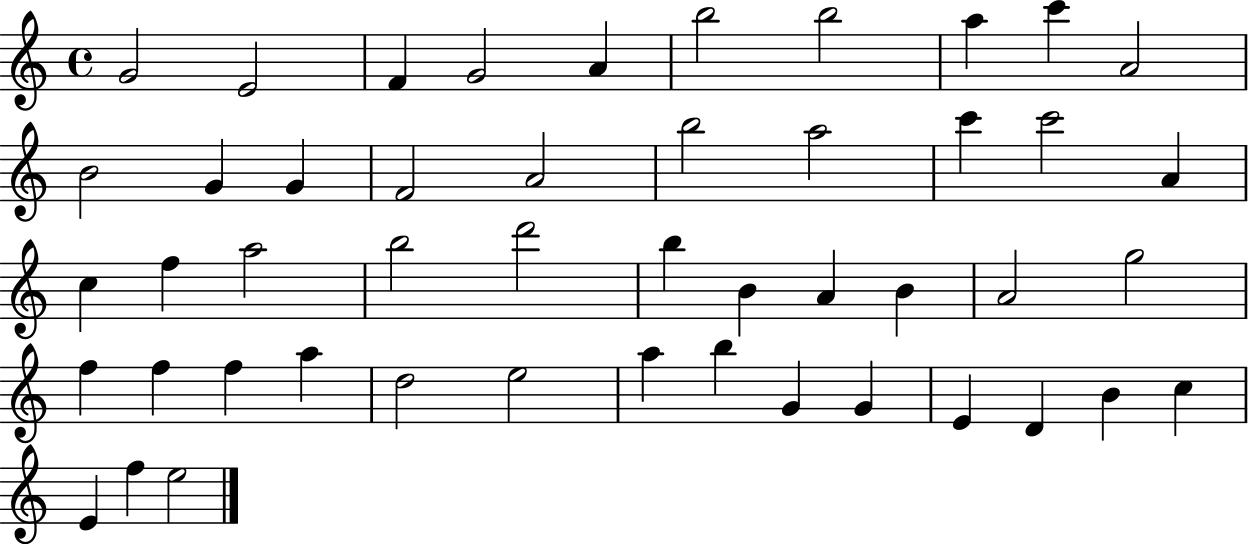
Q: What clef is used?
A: treble